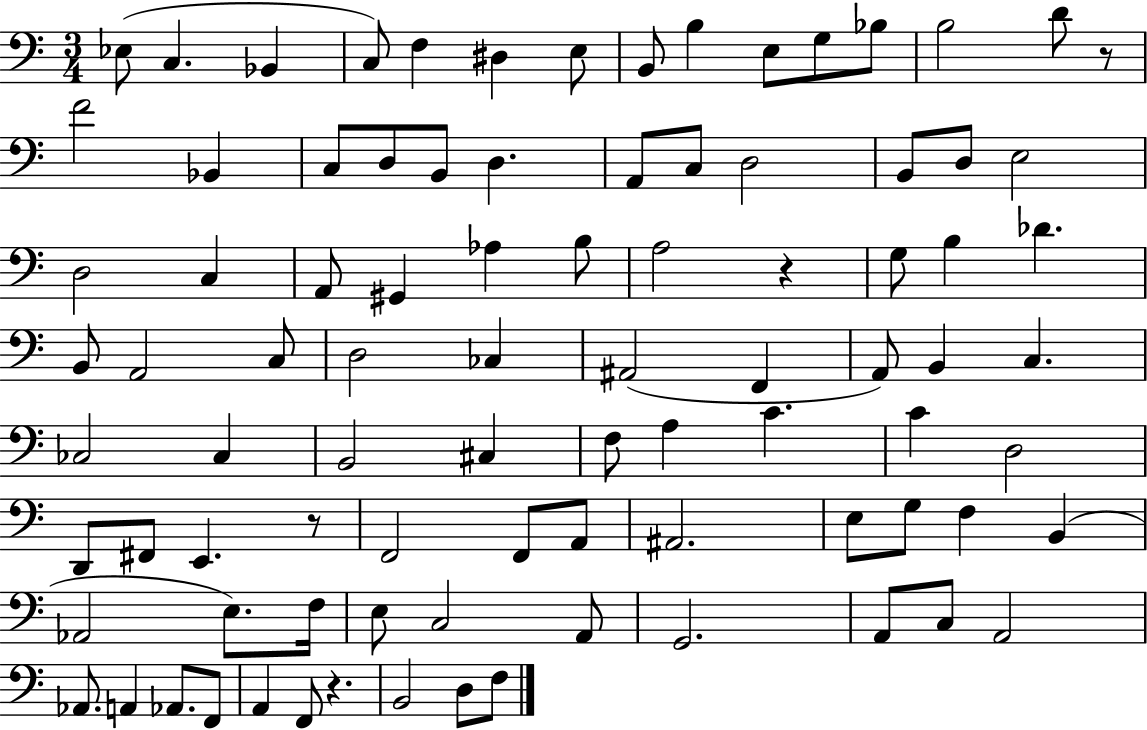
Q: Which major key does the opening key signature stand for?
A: C major